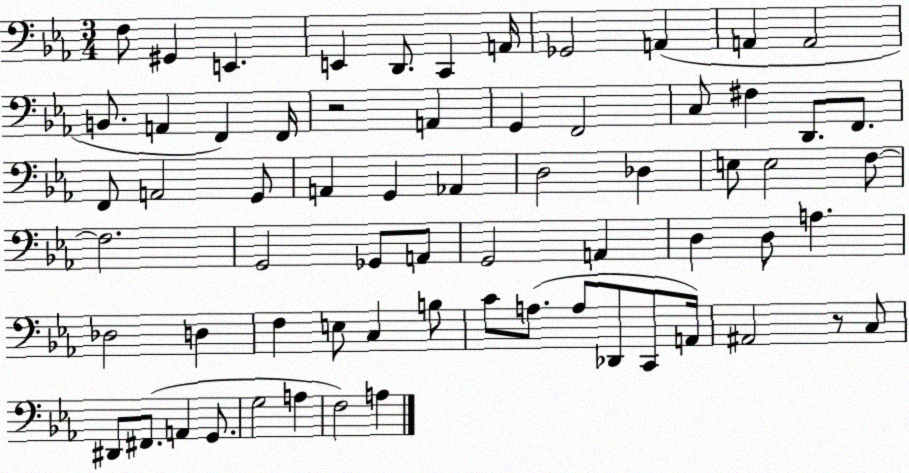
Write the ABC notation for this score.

X:1
T:
M:3/4
L:1/8
K:Eb clef=bass
F, ^G,,2 =E,,3 | =E,,2 D,,3/2 C,,2 =A,,/2 | _G,,4 (=A,,2 | =A,,2 =A,,4 |
=B,,3/2 =A,,2 F,,2) F,,/2 | z4 =A,,2 | G,,2 F,,4 | C, ^F,2 D,,3/2 =F,,3/2 |
F,, =A,,4 G,, | =A,,2 G,,2 _A,,2 | D,4 _D,2 | =E, =E,4 F,- |
F,6 | G,,4 _G,, =A,, | G,,4 =A,,2 | D,2 D, =A,3 |
_D,4 =D,2 | F,2 =E, C,2 =B, | C (=A,3/2 =A, _D,, C,, =A,,/2) | ^A,,4 z C, |
^D,, (^F,,3/2 =A,,2 G,,3/2 | G,4 =A,2 | F,4) =A,2 |]